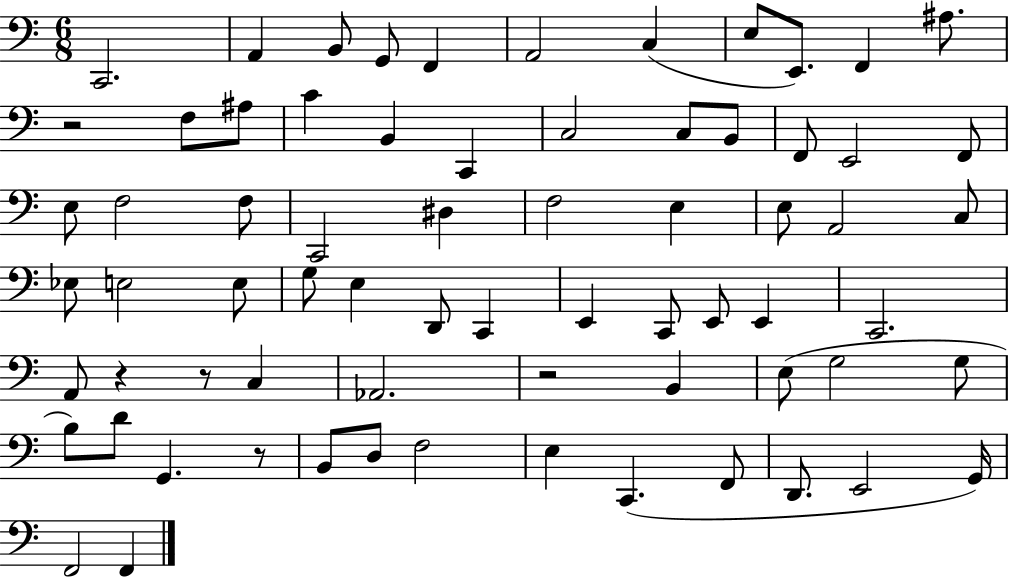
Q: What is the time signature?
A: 6/8